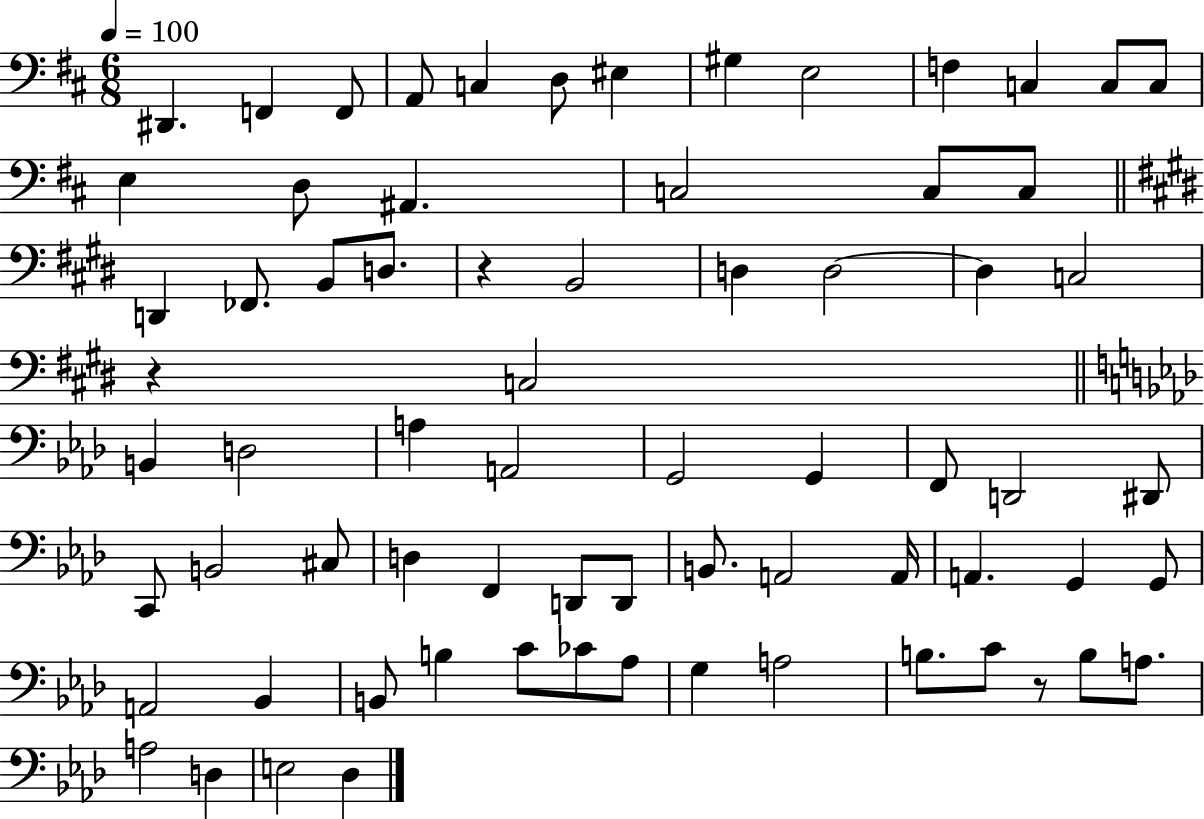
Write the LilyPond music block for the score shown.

{
  \clef bass
  \numericTimeSignature
  \time 6/8
  \key d \major
  \tempo 4 = 100
  dis,4. f,4 f,8 | a,8 c4 d8 eis4 | gis4 e2 | f4 c4 c8 c8 | \break e4 d8 ais,4. | c2 c8 c8 | \bar "||" \break \key e \major d,4 fes,8. b,8 d8. | r4 b,2 | d4 d2~ | d4 c2 | \break r4 c2 | \bar "||" \break \key f \minor b,4 d2 | a4 a,2 | g,2 g,4 | f,8 d,2 dis,8 | \break c,8 b,2 cis8 | d4 f,4 d,8 d,8 | b,8. a,2 a,16 | a,4. g,4 g,8 | \break a,2 bes,4 | b,8 b4 c'8 ces'8 aes8 | g4 a2 | b8. c'8 r8 b8 a8. | \break a2 d4 | e2 des4 | \bar "|."
}